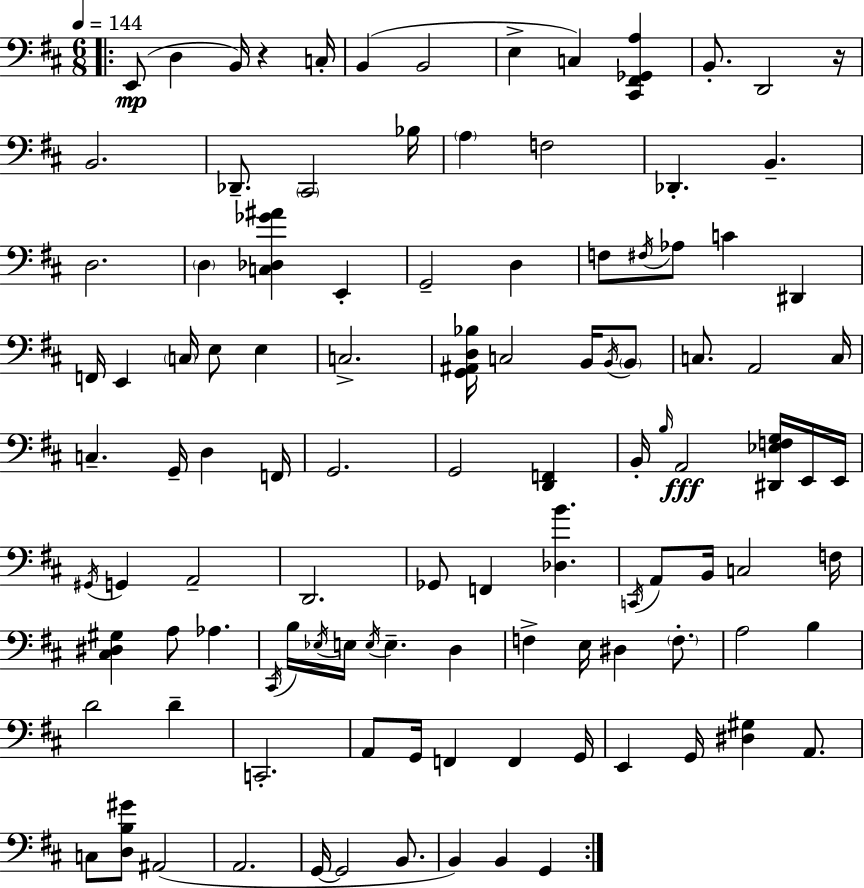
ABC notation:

X:1
T:
M:6/8
L:1/8
Q:1/4=144
K:D clef=bass
|: (!mp!E,, D,2 B,,/2) z2 .=C,/2 | (B,,2 B,,4 | !accent!E,2 =C,2) [^C,,F,,_G,,A,]2 | .B,,3/2 D,,4 z/2 |
B,,6 | !tenuto!_D,,3/2 C,,4 _B,/2 | A,2 =F,4 | ._D,,3 !tenuto!B,,3 |
D,6 | D,2 [=C,_D,_G^A]2 .E,,2 | !tenuto!G,,4 D,2 | =F, {/^F,/2} _A, =C2 ^D,,2 |
=F,,/2 E,,2 =C,/2 E, E,2 | !accent!=C,6 | [G,,^A,,D,_B,]/2 =C,4 =B,,/2 {/=B,,/2} =B,, | =C,3/2 A,,4 =C,/2 |
!tenuto!=C,3 !tenuto!G,,/2 D,2 =F,,/2 | G,,6 | G,,4 [D,,=F,,]2 | .B,,/2 {B,/2} !fff!A,,4 [^D,,_E,=F,G,]/2 =E,,/2 =E,,/2 |
{/^G,,/2} =G,,2 !tenuto!A,,4 | D,,6 | _G,, =F,,2 [_D,B]3 | {/=C,,/2} A,, B,,/2 =C,4 =F,/2 |
[C,^D,^G,]2 A, _A,3 | {/C,,/2} B,/2 {/_E,/2} =E,/2 {/=E,/2} !tenuto!=E,3 D,2 | !accent!=F,2 E,/2 ^D,2 .=F,3/2 | A,4 B,2 |
D4 !tenuto!D2 | .=C,,6 | A,, G,,/2 =F,,2 =F,,2 G,,/2 | E,,2 G,,/2 [^D,^G,]2 A,,3/2 |
=C, [D,B,^G] (^A,,4 | A,,6 | G,,/2- G,,4 B,,3/2 | B,,2) B,,2 G,,2 :|